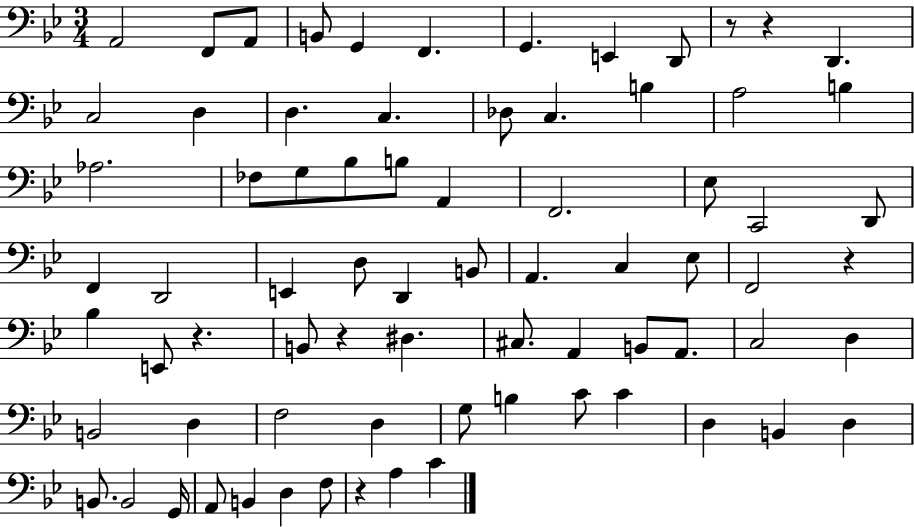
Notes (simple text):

A2/h F2/e A2/e B2/e G2/q F2/q. G2/q. E2/q D2/e R/e R/q D2/q. C3/h D3/q D3/q. C3/q. Db3/e C3/q. B3/q A3/h B3/q Ab3/h. Fb3/e G3/e Bb3/e B3/e A2/q F2/h. Eb3/e C2/h D2/e F2/q D2/h E2/q D3/e D2/q B2/e A2/q. C3/q Eb3/e F2/h R/q Bb3/q E2/e R/q. B2/e R/q D#3/q. C#3/e. A2/q B2/e A2/e. C3/h D3/q B2/h D3/q F3/h D3/q G3/e B3/q C4/e C4/q D3/q B2/q D3/q B2/e. B2/h G2/s A2/e B2/q D3/q F3/e R/q A3/q C4/q